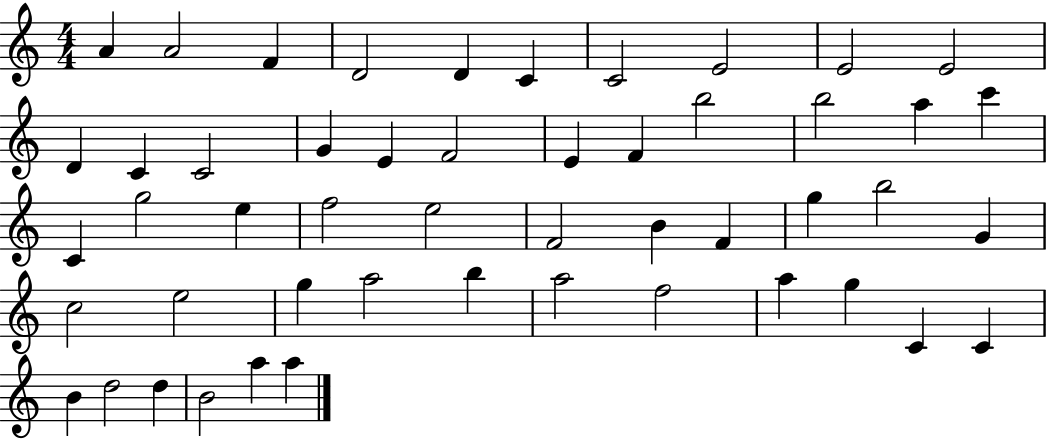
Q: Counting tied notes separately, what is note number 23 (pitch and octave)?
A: C4